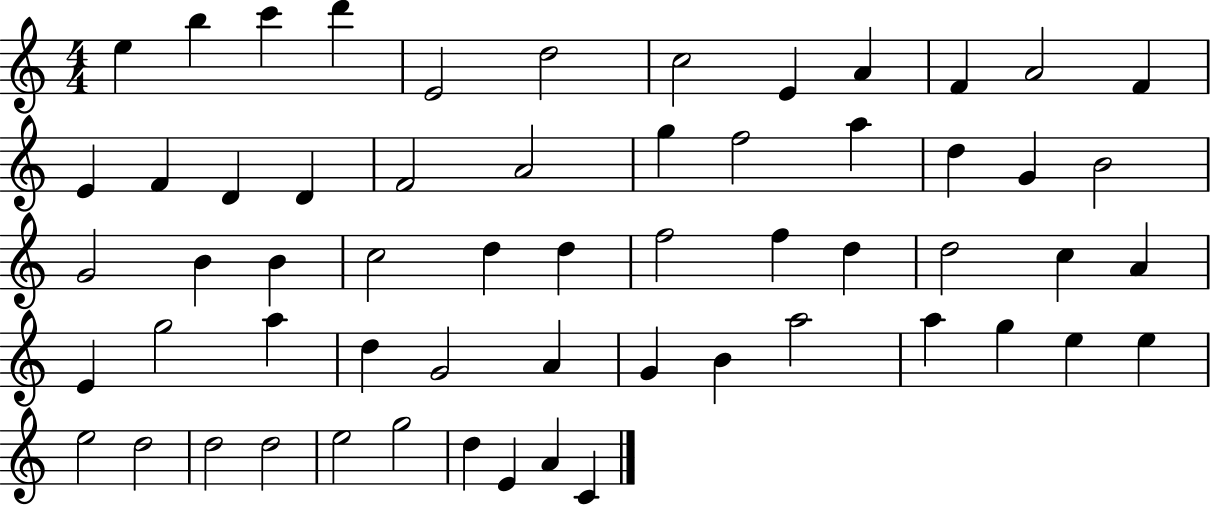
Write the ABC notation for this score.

X:1
T:
M:4/4
L:1/8
K:C
e2 b2 c'2 d'2 | E4 d4 | c4 E2 A2 | F2 A4 F2 |
E2 F2 D2 D2 | F4 A4 | g2 f4 a2 | d2 G2 B4 |
G4 B2 B2 | c4 d2 d2 | f4 f2 d2 | d4 c2 A2 |
E2 g4 a2 | d2 G4 A2 | G2 B2 a4 | a2 g2 e2 e2 |
e4 d4 | d4 d4 | e4 g4 | d2 E2 A2 C2 |]